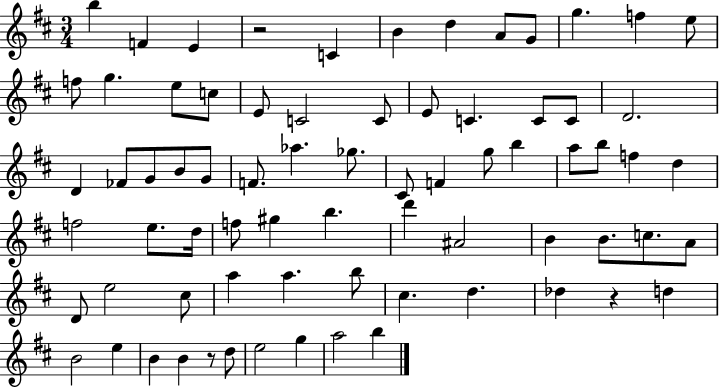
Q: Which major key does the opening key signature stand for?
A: D major